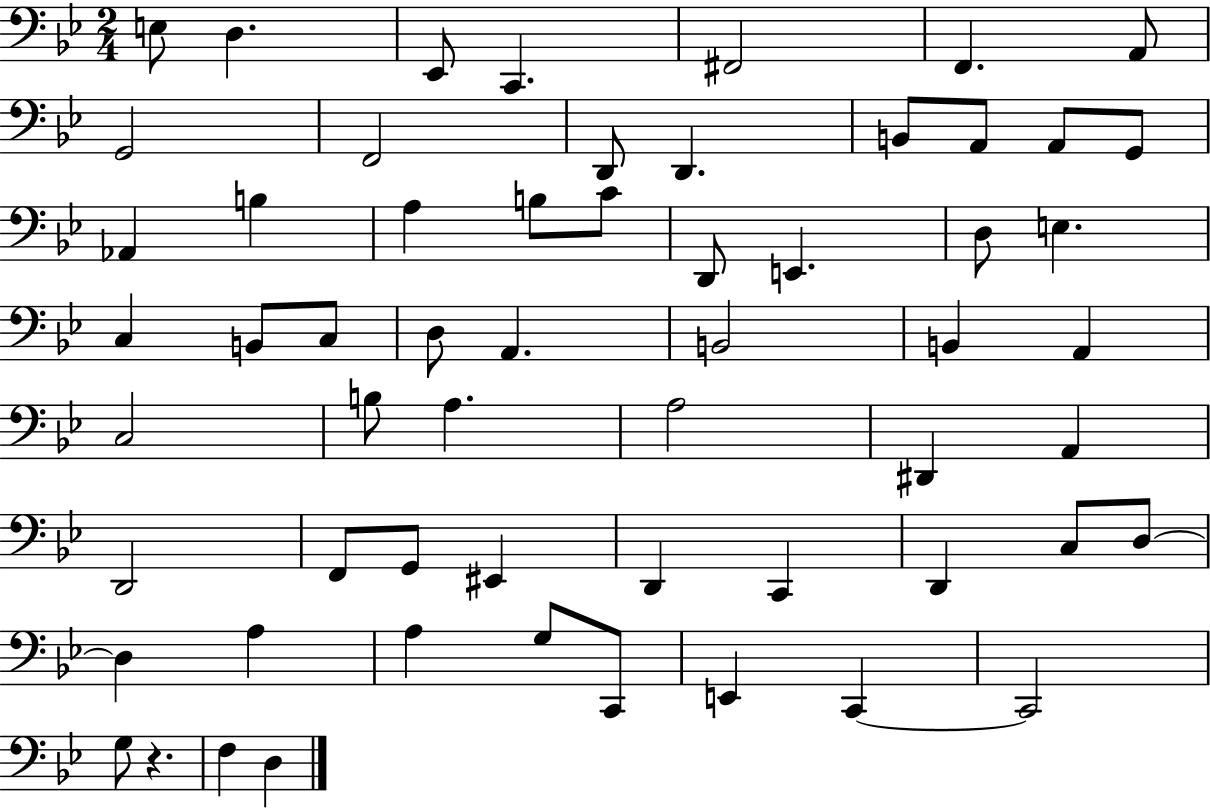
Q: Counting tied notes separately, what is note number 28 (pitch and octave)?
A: D3